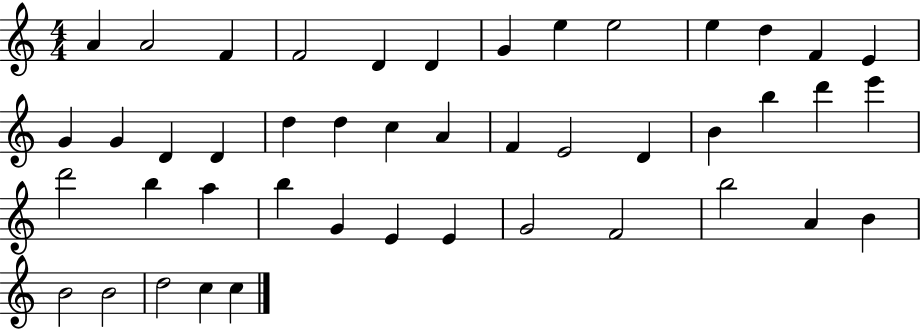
{
  \clef treble
  \numericTimeSignature
  \time 4/4
  \key c \major
  a'4 a'2 f'4 | f'2 d'4 d'4 | g'4 e''4 e''2 | e''4 d''4 f'4 e'4 | \break g'4 g'4 d'4 d'4 | d''4 d''4 c''4 a'4 | f'4 e'2 d'4 | b'4 b''4 d'''4 e'''4 | \break d'''2 b''4 a''4 | b''4 g'4 e'4 e'4 | g'2 f'2 | b''2 a'4 b'4 | \break b'2 b'2 | d''2 c''4 c''4 | \bar "|."
}